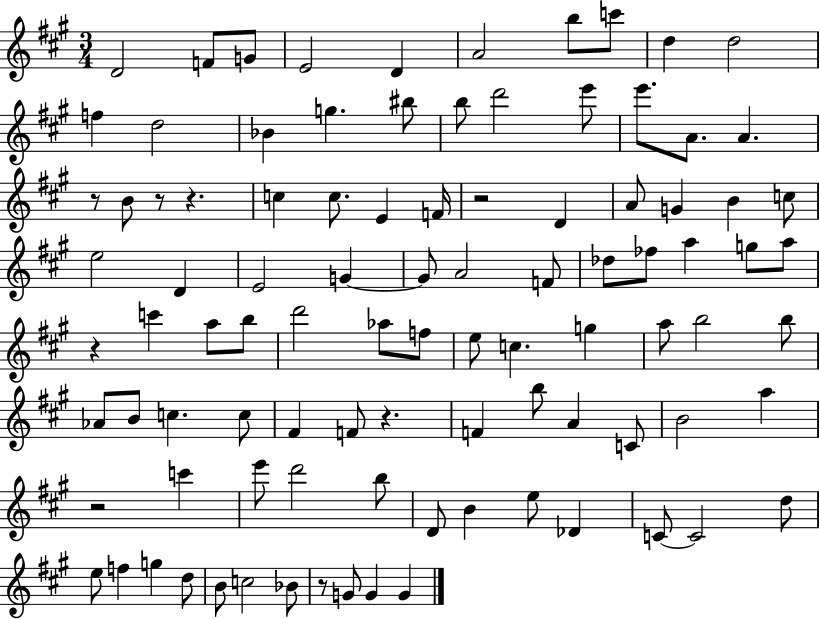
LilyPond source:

{
  \clef treble
  \numericTimeSignature
  \time 3/4
  \key a \major
  d'2 f'8 g'8 | e'2 d'4 | a'2 b''8 c'''8 | d''4 d''2 | \break f''4 d''2 | bes'4 g''4. bis''8 | b''8 d'''2 e'''8 | e'''8. a'8. a'4. | \break r8 b'8 r8 r4. | c''4 c''8. e'4 f'16 | r2 d'4 | a'8 g'4 b'4 c''8 | \break e''2 d'4 | e'2 g'4~ | g'8 a'2 f'8 | des''8 fes''8 a''4 g''8 a''8 | \break r4 c'''4 a''8 b''8 | d'''2 aes''8 f''8 | e''8 c''4. g''4 | a''8 b''2 b''8 | \break aes'8 b'8 c''4. c''8 | fis'4 f'8 r4. | f'4 b''8 a'4 c'8 | b'2 a''4 | \break r2 c'''4 | e'''8 d'''2 b''8 | d'8 b'4 e''8 des'4 | c'8~ c'2 d''8 | \break e''8 f''4 g''4 d''8 | b'8 c''2 bes'8 | r8 g'8 g'4 g'4 | \bar "|."
}